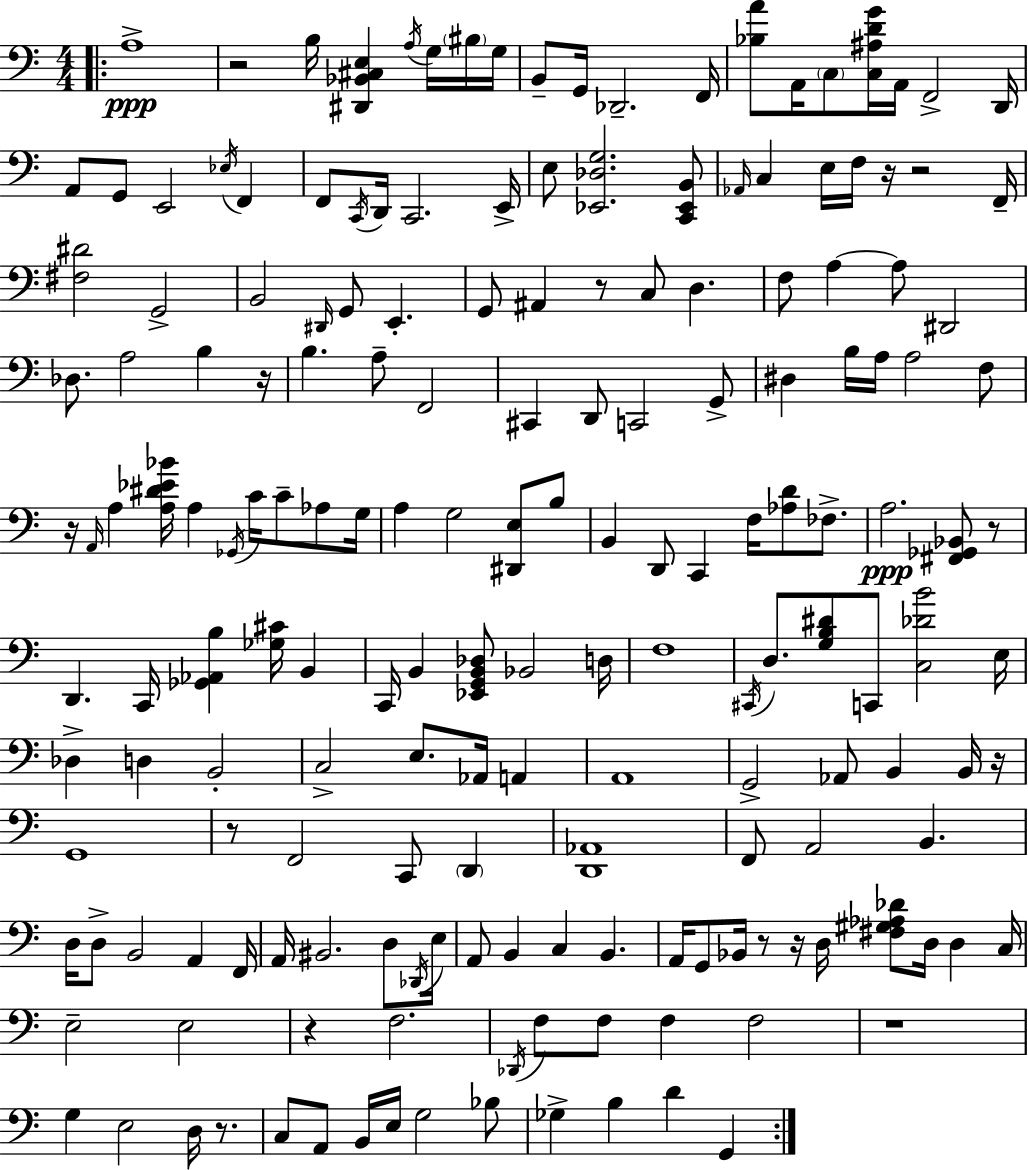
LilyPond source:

{
  \clef bass
  \numericTimeSignature
  \time 4/4
  \key a \minor
  \repeat volta 2 { \bar ".|:" a1->\ppp | r2 b16 <dis, bes, cis e>4 \acciaccatura { a16 } g16 \parenthesize bis16 g16 | b,8-- g,16 des,2.-- f,16 | <bes a'>8 a,16 \parenthesize c8 <c ais d' g'>16 a,16 f,2-> d,16 | \break a,8 g,8 e,2 \acciaccatura { ees16 } f,4 | f,8 \acciaccatura { c,16 } d,16 c,2. e,16-> | e8 <ees, des g>2. <c, ees, b,>8 | \grace { aes,16 } c4 e16 f16 r16 r2 f,16-- | \break <fis dis'>2 g,2-> | b,2 \grace { dis,16 } g,8 e,4.-. | g,8 ais,4 r8 c8 d4. | f8 a4~ a8 dis,2 | \break des8. a2 b4 r16 | b4. a8-- f,2 | cis,4 d,8 c,2 g,8-> | dis4 b16 a16 a2 f8 | \break r16 \grace { a,16 } a4 <a dis' ees' bes'>16 a4 \acciaccatura { ges,16 } c'16 c'8-- aes8 g16 | a4 g2 <dis, e>8 b8 | b,4 d,8 c,4 f16 <aes d'>8 fes8.-> | a2.\ppp <fis, ges, bes,>8 r8 | \break d,4. c,16 <ges, aes, b>4 <ges cis'>16 b,4 | c,16 b,4 <ees, g, b, des>8 bes,2 d16 | f1 | \acciaccatura { cis,16 } d8. <g b dis'>8 c,8 <c des' b'>2 e16 | \break des4-> d4 b,2-. | c2-> e8. aes,16 a,4 | a,1 | g,2-> aes,8 b,4 b,16 r16 | \break g,1 | r8 f,2 c,8 \parenthesize d,4 | <d, aes,>1 | f,8 a,2 b,4. | \break d16 d8-> b,2 a,4 f,16 | a,16 bis,2. d8 \acciaccatura { des,16 } e16 | a,8 b,4 c4 b,4. | a,16 g,8 bes,16 r8 r16 d16 <fis gis aes des'>8 d16 d4 c16 | \break e2-- e2 | r4 f2. | \acciaccatura { des,16 } f8 f8 f4 f2 | r1 | \break g4 e2 d16 r8. | c8 a,8 b,16 e16 g2 bes8 | ges4-> b4 d'4 g,4 | }
}